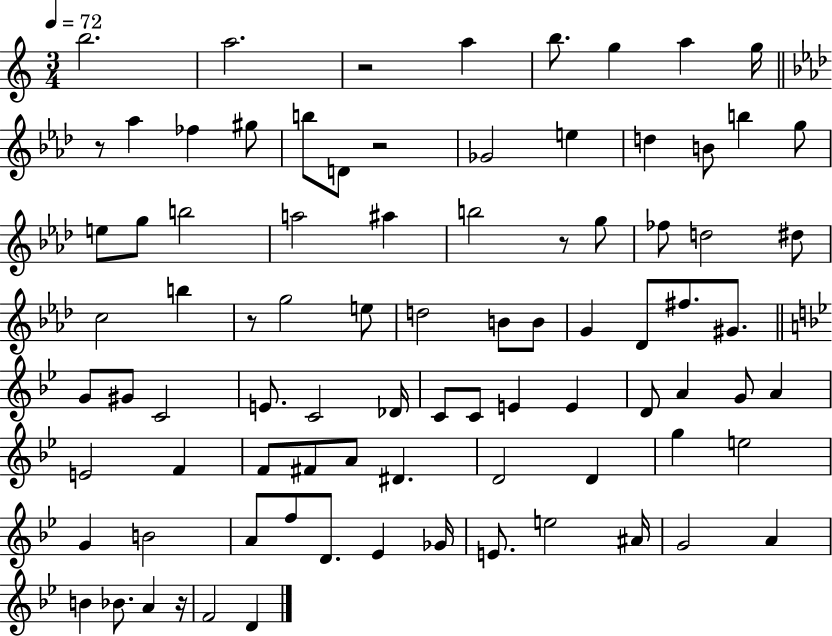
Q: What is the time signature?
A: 3/4